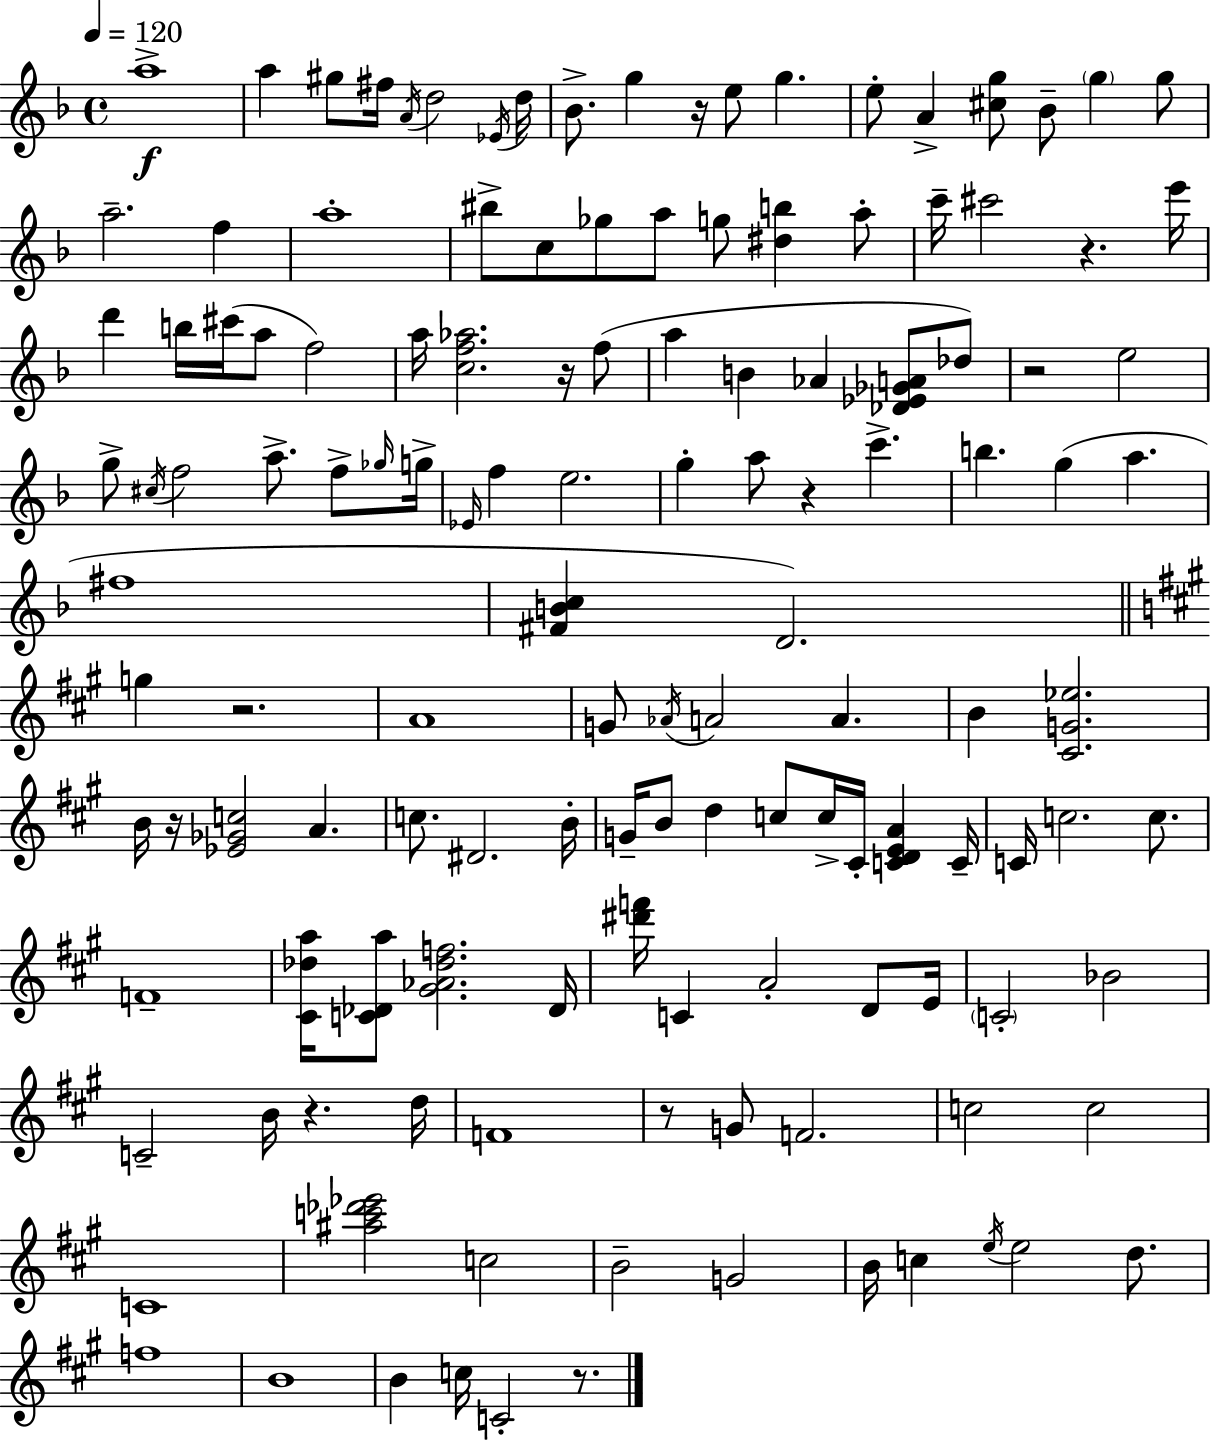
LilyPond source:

{
  \clef treble
  \time 4/4
  \defaultTimeSignature
  \key d \minor
  \tempo 4 = 120
  a''1->\f | a''4 gis''8 fis''16 \acciaccatura { a'16 } d''2 \acciaccatura { ees'16 } d''16 | bes'8.-> g''4 r16 e''8 g''4. | e''8-. a'4-> <cis'' g''>8 bes'8-- \parenthesize g''4 g''8 | \break a''2.-- f''4 | a''1-. | bis''8-> c''8 ges''8 a''8 g''8 <dis'' b''>4 a''8-. | c'''16-- cis'''2 r4. e'''16 | \break d'''4 b''16 cis'''16( a''8 f''2) | a''16 <c'' f'' aes''>2. r16 f''8( | a''4 b'4 aes'4 <des' ees' ges' a'>8 des''8) | r2 e''2 | \break g''8-> \acciaccatura { cis''16 } f''2 a''8.-> f''8-> \grace { ges''16 } g''16-> | \grace { ees'16 } f''4 e''2. | g''4-. a''8 r4 c'''4.-> | b''4. g''4( a''4. | \break fis''1 | <fis' b' c''>4 d'2.) | \bar "||" \break \key a \major g''4 r2. | a'1 | g'8 \acciaccatura { aes'16 } a'2 a'4. | b'4 <cis' g' ees''>2. | \break b'16 r16 <ees' ges' c''>2 a'4. | c''8. dis'2. b'16-. | g'16-- b'8 d''4 c''8 c''16-> cis'16-. <c' d' e' a'>4 c'16-- | c'16 c''2. c''8. | \break f'1-- | <cis' des'' a''>16 <c' des' a''>8 <gis' aes' des'' f''>2. des'16 | <dis''' f'''>16 c'4 a'2-. d'8 e'16 | \parenthesize c'2-. bes'2 | \break c'2-- b'16 r4. d''16 | f'1 | r8 g'8 f'2. | c''2 c''2 | \break c'1 | <ais'' c''' des''' ees'''>2 c''2 | b'2-- g'2 | b'16 c''4 \acciaccatura { e''16 } e''2 d''8. | \break f''1 | b'1 | b'4 c''16 c'2-. r8. | \bar "|."
}